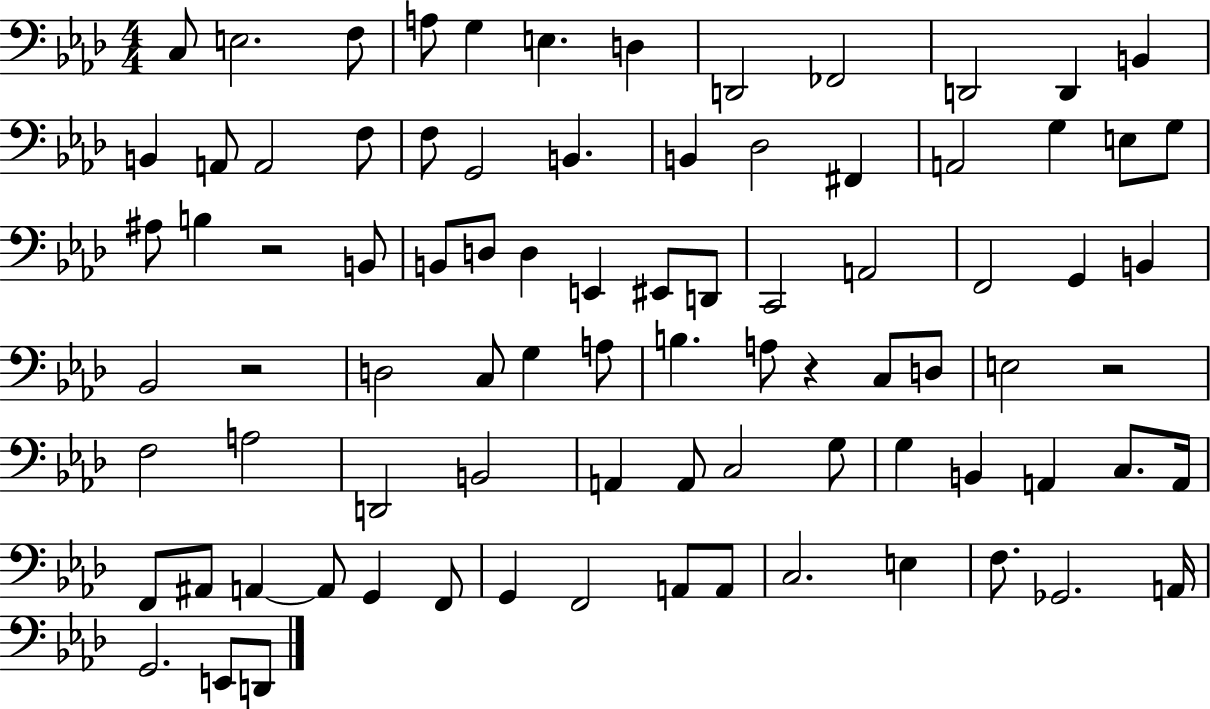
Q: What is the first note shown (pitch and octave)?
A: C3